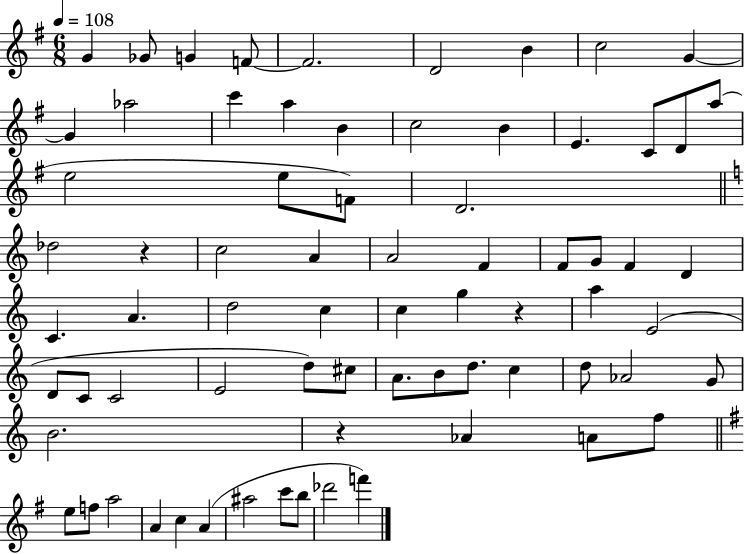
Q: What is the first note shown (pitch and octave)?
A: G4